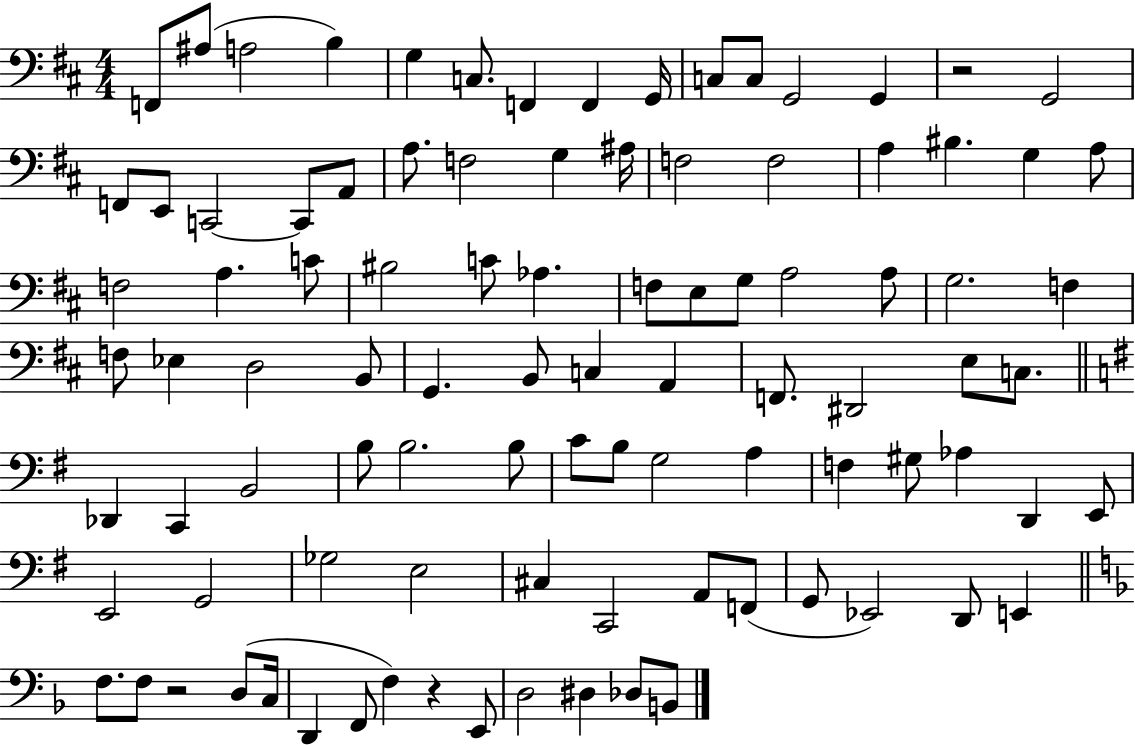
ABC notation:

X:1
T:
M:4/4
L:1/8
K:D clef=bass
=F,, (^A, =A,4 B,2) | G,2 =C,3/2 =F,,2 =F,,2 G,,/2 | =C, =C, G,,4 G,,2 | z4 G,,4 |
=F,, E,, =C,,4- =C,, A,, | A,3/2 =F,4 G,2 ^A,/2 | =F,4 =F,4 | A,2 ^B,3 G,2 A, |
=F,4 A,3 =C | ^B,4 =C _A,3 | =F, E, G, A,4 A, | G,6 =F,2 |
=F, _E,2 D,4 B,, | G,,3 B,, =C,2 A,,2 | =F,,3/2 ^D,,4 E, =C,3/2 ||
K:Em clef=bass
_D,,2 C,,2 B,,4 | B, B,6 B, | C B, G,4 A,2 | =F,2 ^G, _A,2 D,,2 E,, |
E,,4 G,,4 | _G,4 E,4 | ^C,2 =C,,4 A,, (=F,, | G,, _E,,4) D,, =E,,2 ||
K:F clef=bass
F,3/2 F, z4 (D, C,/2 | D,,2 F,, F,2) z2 E,, | D,4 ^D,2 _D, =B,, |]